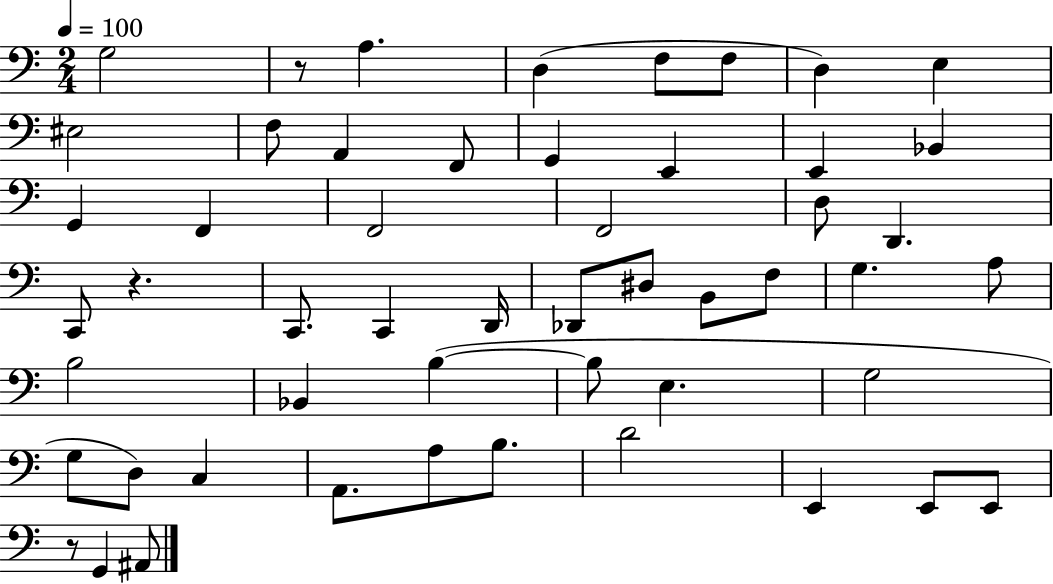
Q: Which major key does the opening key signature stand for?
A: C major